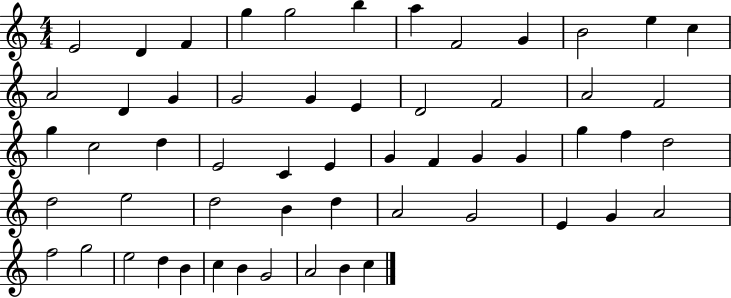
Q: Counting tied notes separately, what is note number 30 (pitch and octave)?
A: F4